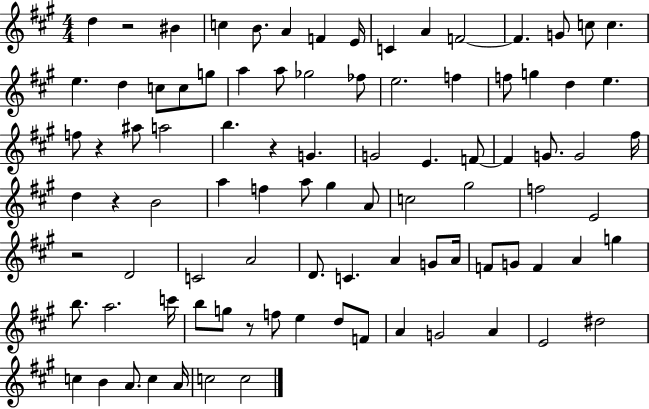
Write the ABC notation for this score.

X:1
T:
M:4/4
L:1/8
K:A
d2 z4 ^B2 | =c2 B3/2 A2 =F2 E/2 | =C2 A2 =F4- | =F3 =G =c =c3 |
e3 d2 =c =c =g | a2 a _g4 _f | e6 =f2 | =f =g2 d2 e3 |
=f z2 ^a =a4 | b3 z2 =G3 | =G4 E3 =F- | =F2 =G3/2 =G4 ^f/2 |
d2 z2 B4 | a2 =f2 a g2 A | =c4 g4 | =f4 E4 |
z4 D4 | =C4 A4 | D3/2 =C3 A2 =G A/2 | =F =G =F2 A2 =g2 |
b3/2 a6 =c'/2 | b =g z =f e2 d =F | A2 =G4 A2 | E4 ^d4 |
=c2 B2 A3/2 =c2 A/2 | =c4 =c4 |]